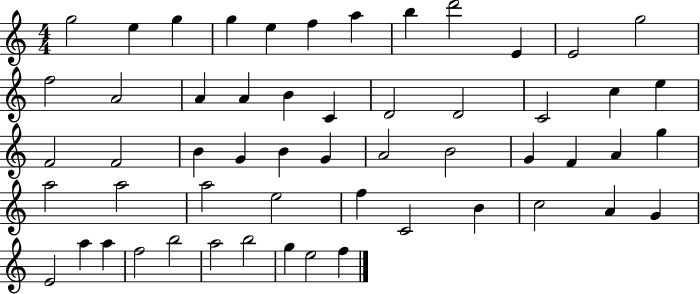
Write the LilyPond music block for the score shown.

{
  \clef treble
  \numericTimeSignature
  \time 4/4
  \key c \major
  g''2 e''4 g''4 | g''4 e''4 f''4 a''4 | b''4 d'''2 e'4 | e'2 g''2 | \break f''2 a'2 | a'4 a'4 b'4 c'4 | d'2 d'2 | c'2 c''4 e''4 | \break f'2 f'2 | b'4 g'4 b'4 g'4 | a'2 b'2 | g'4 f'4 a'4 g''4 | \break a''2 a''2 | a''2 e''2 | f''4 c'2 b'4 | c''2 a'4 g'4 | \break e'2 a''4 a''4 | f''2 b''2 | a''2 b''2 | g''4 e''2 f''4 | \break \bar "|."
}